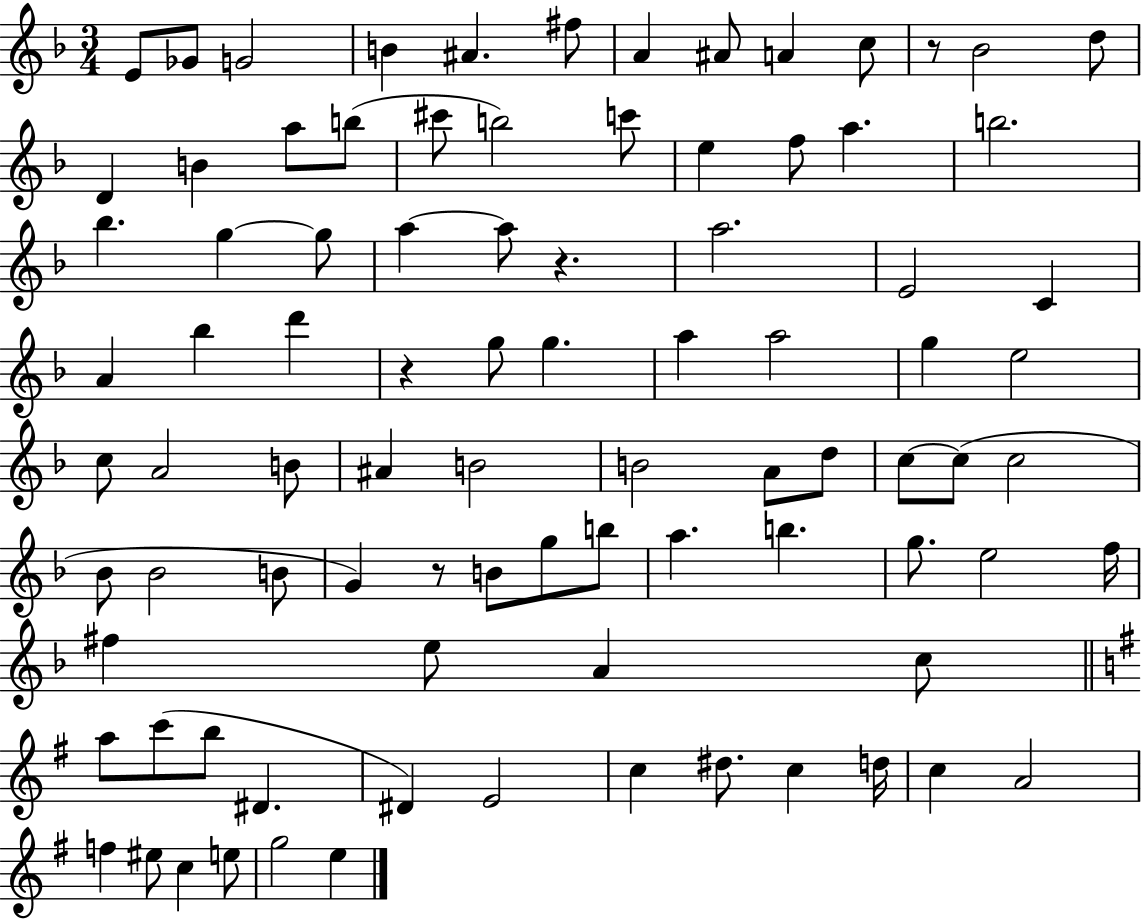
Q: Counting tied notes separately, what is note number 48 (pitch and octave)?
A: D5